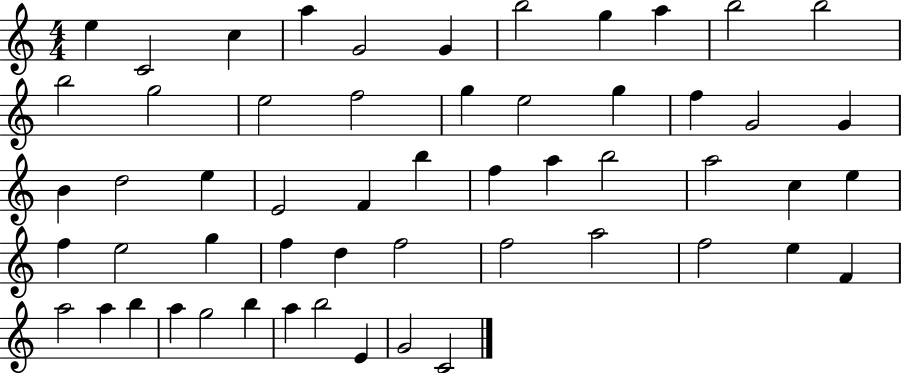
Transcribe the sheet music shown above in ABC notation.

X:1
T:
M:4/4
L:1/8
K:C
e2 C4 c2 | a2 G4 G2 | b4 g2 a2 | b4 b4 |
b4 g4 | e4 f4 | g2 e4 g2 | f2 G4 G2 |
B2 d4 e2 | E4 F2 b2 | f2 a2 b4 | a4 c2 e2 |
f2 e4 g2 | f2 d2 f4 | f4 a4 | f4 e2 F2 |
a4 a2 b2 | a2 g4 b2 | a2 b4 E2 | G4 C4 |]